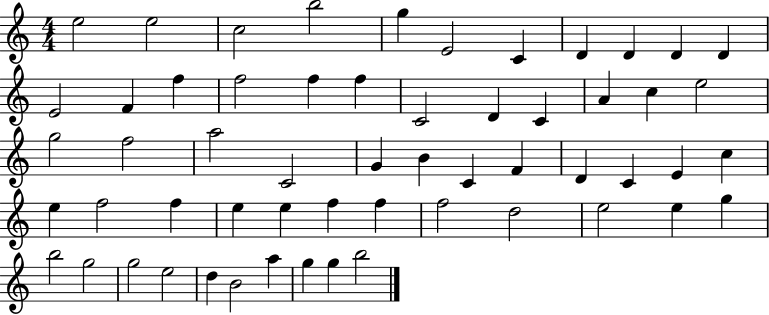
E5/h E5/h C5/h B5/h G5/q E4/h C4/q D4/q D4/q D4/q D4/q E4/h F4/q F5/q F5/h F5/q F5/q C4/h D4/q C4/q A4/q C5/q E5/h G5/h F5/h A5/h C4/h G4/q B4/q C4/q F4/q D4/q C4/q E4/q C5/q E5/q F5/h F5/q E5/q E5/q F5/q F5/q F5/h D5/h E5/h E5/q G5/q B5/h G5/h G5/h E5/h D5/q B4/h A5/q G5/q G5/q B5/h